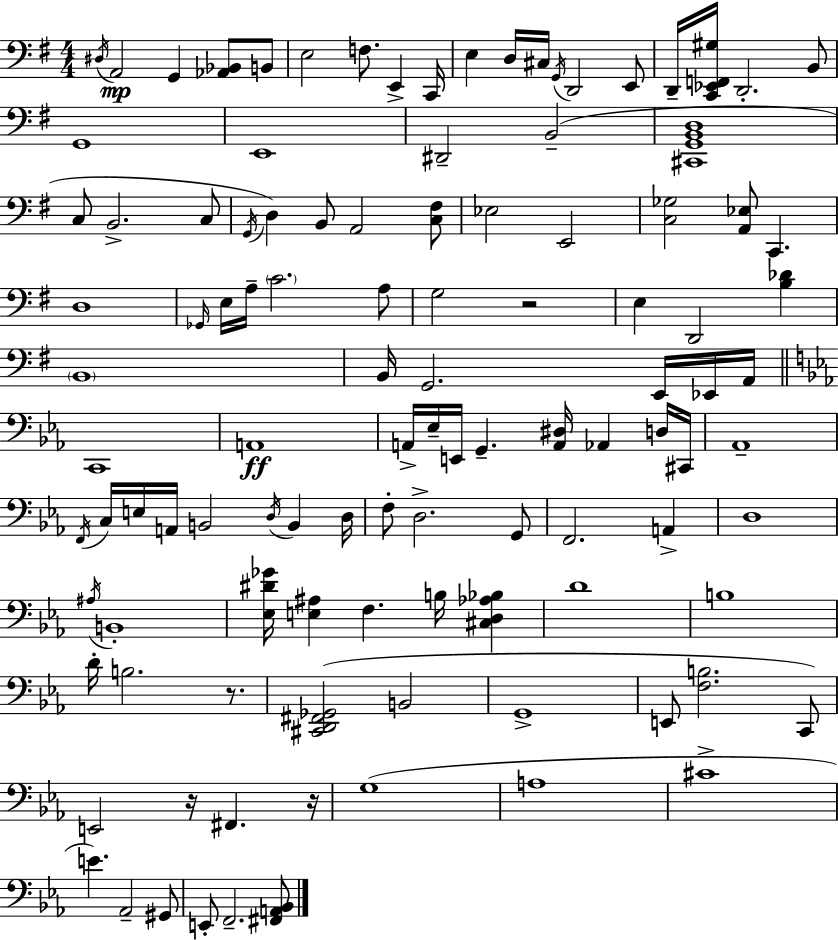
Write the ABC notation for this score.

X:1
T:
M:4/4
L:1/8
K:Em clef=bass
{/^D,/2} !mp!A,,4 G,,2 [_A,,_B,,] =B,, | E,4 =F,3/2 !accent!E,,2 C,,/2 | E,2 D,/2 ^C,/2 {/G,,/2} D,,4 E,, | !tenuto!D,,/2 [C,,_E,,=F,,^G,]/2 .D,,6 B,, |
G,,8 | E,,8 | !tenuto!^D,,4 (!tenuto!B,,4 | [^C,,G,,B,,D,]8 |
C, !accent!B,,6 C, | {/G,,/2} D,2) B,, A,,4 [C,F,] | _E,4 =E,,4 | [C,_G,]4 [A,,_E,] C,,3 |
D,8 | {_G,,/2} E,/2 !tenuto!A,/2 C6 A, | G,4 z4 | E,2 D,,4 [B,_D]2 |
B,,8 | B,,/2 G,,6 E,,/2 _E,,/2 A,,/2 ||
K:Eb clef=bass
C,,8 | !ff!=A,,8 | !accent!=A,,/2 !tenuto!E,/2 =E,,/2 !tenuto!G,,3 [=A,,^D,]/2 _A,,2 =D,/2 ^C,,/2 | !tenuto!A,,8 |
{/F,,/2} C,/2 =E,/2 =A,,/2 =B,,4 {/D,/2} =B,,2 D,/2 | .F, !accent!D,6 G,, | F,,6 !accent!=A,,2 | D,8 |
{/^A,/2} .=B,,8 | [E,^D_G]/2 [=E,^A,]2 F,3 =B,/2 [^C,=D,_A,_B,]2 | D8 | =B,8 |
.D/2 =B,6 z3/2 | ([^C,,D,,^F,,_G,,]4 =B,,4 | !accent!G,,8 | =E,, [F,=B,]6 C,,) |
=E,,4 z/2 ^F,,3 z/2 | (G,8 | =A,8 | !accent!^C8 |
=E3) !tenuto!A,,4 ^G,, | .=E,, !tenuto!F,,6 [^F,,=A,,B,,] |]